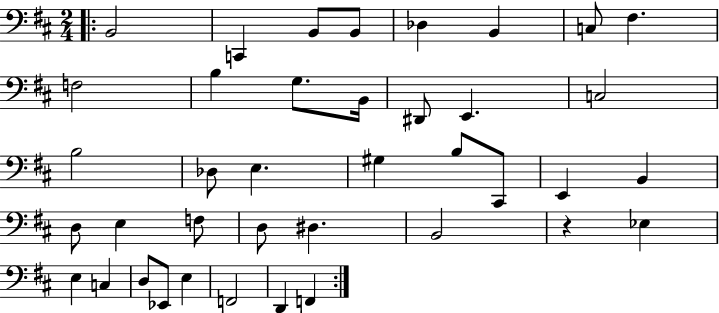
B2/h C2/q B2/e B2/e Db3/q B2/q C3/e F#3/q. F3/h B3/q G3/e. B2/s D#2/e E2/q. C3/h B3/h Db3/e E3/q. G#3/q B3/e C#2/e E2/q B2/q D3/e E3/q F3/e D3/e D#3/q. B2/h R/q Eb3/q E3/q C3/q D3/e Eb2/e E3/q F2/h D2/q F2/q